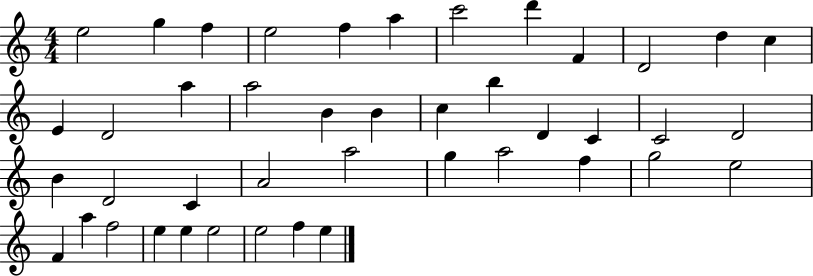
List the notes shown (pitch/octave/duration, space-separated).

E5/h G5/q F5/q E5/h F5/q A5/q C6/h D6/q F4/q D4/h D5/q C5/q E4/q D4/h A5/q A5/h B4/q B4/q C5/q B5/q D4/q C4/q C4/h D4/h B4/q D4/h C4/q A4/h A5/h G5/q A5/h F5/q G5/h E5/h F4/q A5/q F5/h E5/q E5/q E5/h E5/h F5/q E5/q